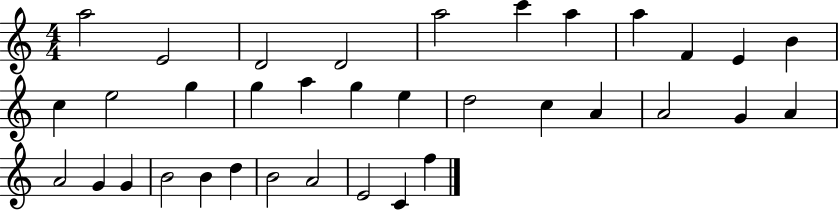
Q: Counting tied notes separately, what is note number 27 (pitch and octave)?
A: G4